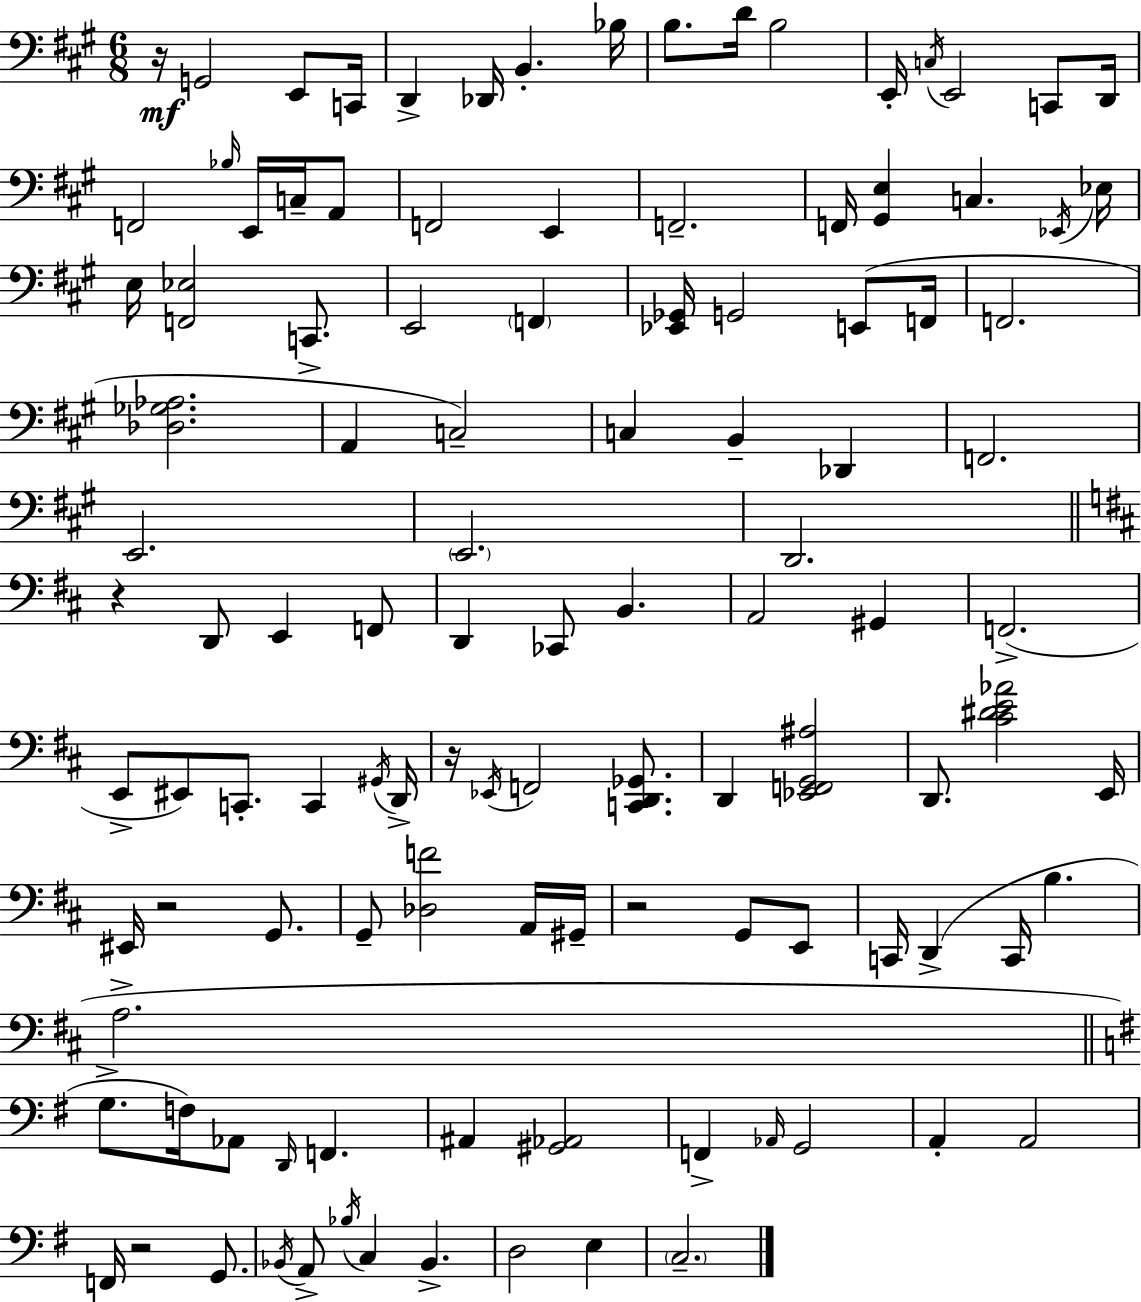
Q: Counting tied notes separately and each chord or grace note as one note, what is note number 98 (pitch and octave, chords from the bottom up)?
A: G2